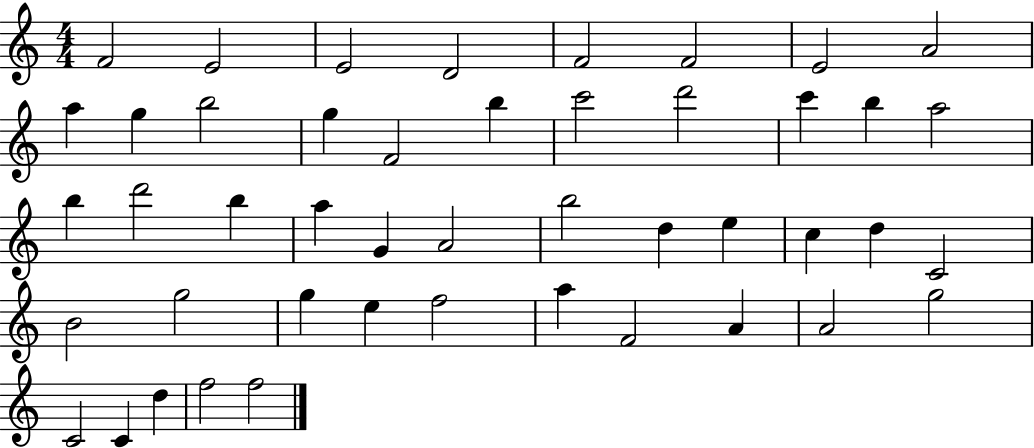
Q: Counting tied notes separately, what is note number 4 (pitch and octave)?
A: D4